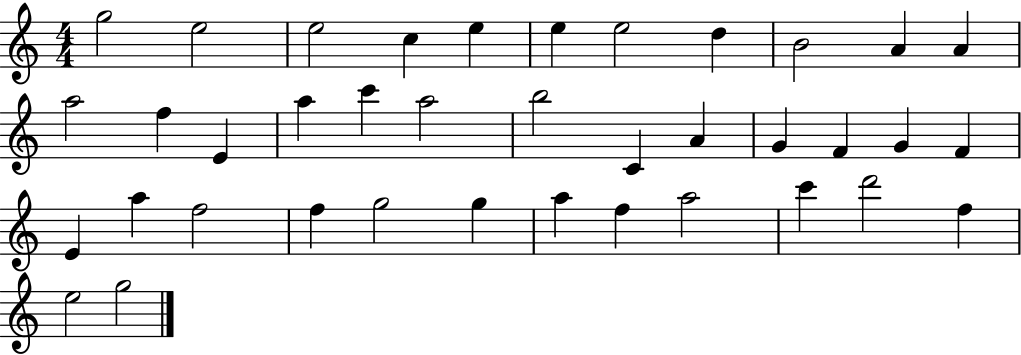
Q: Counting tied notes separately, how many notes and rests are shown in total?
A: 38